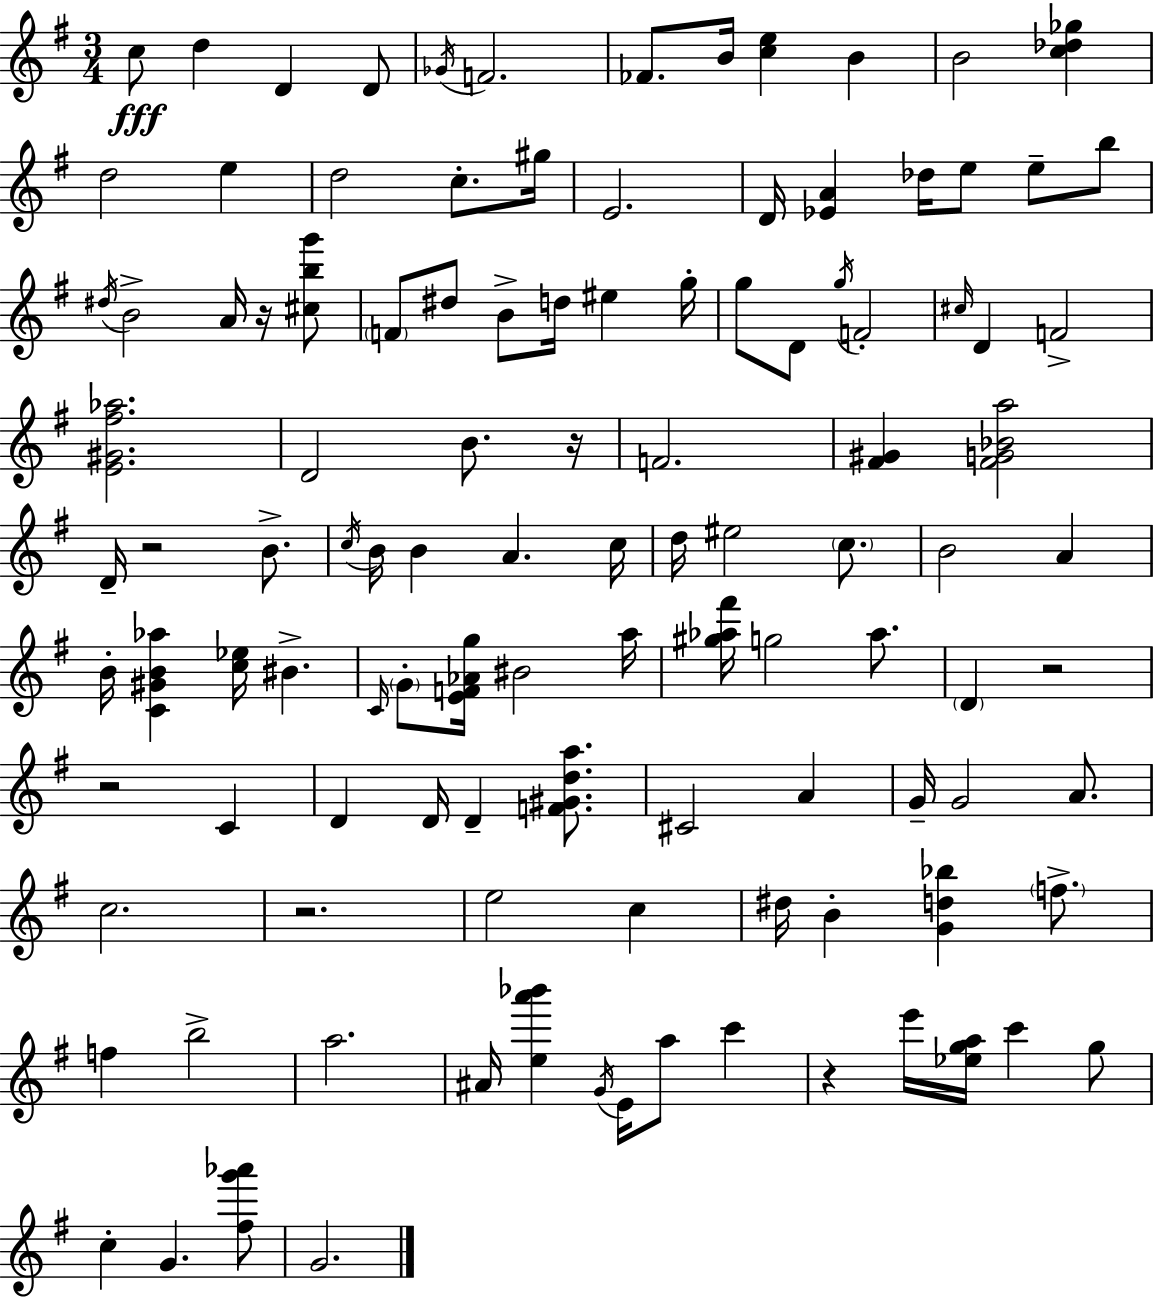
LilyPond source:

{
  \clef treble
  \numericTimeSignature
  \time 3/4
  \key e \minor
  c''8\fff d''4 d'4 d'8 | \acciaccatura { ges'16 } f'2. | fes'8. b'16 <c'' e''>4 b'4 | b'2 <c'' des'' ges''>4 | \break d''2 e''4 | d''2 c''8.-. gis''16 | e'2. | d'16 <ees' a'>4 des''16 e''8 e''8-- b''8 | \break \acciaccatura { dis''16 } b'2-> a'16 r16 <cis'' b'' g'''>8 | \parenthesize f'8 dis''8 b'8-> d''16 eis''4 g''16-. | g''8 d'8 \acciaccatura { g''16 } f'2-. | \grace { cis''16 } d'4 f'2-> | \break <e' gis' fis'' aes''>2. | d'2 b'8. r16 | f'2. | <fis' gis'>4 <fis' g' bes' a''>2 | \break d'16-- r2 b'8.-> | \acciaccatura { c''16 } b'16 b'4 a'4. c''16 | d''16 eis''2 \parenthesize c''8. | b'2 a'4 | \break b'16-. <c' gis' b' aes''>4 <c'' ees''>16 bis'4.-> | \grace { c'16 } \parenthesize g'8-. <e' f' aes' g''>16 bis'2 a''16 | <gis'' aes'' fis'''>16 g''2 aes''8. | \parenthesize d'4 r2 | \break r2 c'4 | d'4 d'16 d'4-- <f' gis' d'' a''>8. | cis'2 a'4 | g'16-- g'2 a'8. | \break c''2. | r2. | e''2 c''4 | dis''16 b'4-. <g' d'' bes''>4 \parenthesize f''8.-> | \break f''4 b''2-> | a''2. | ais'16 <e'' a''' bes'''>4 \acciaccatura { g'16 } e'16 a''8 c'''4 | r4 e'''16 <ees'' g'' a''>16 c'''4 g''8 | \break c''4-. g'4. <fis'' g''' aes'''>8 | g'2. | \bar "|."
}